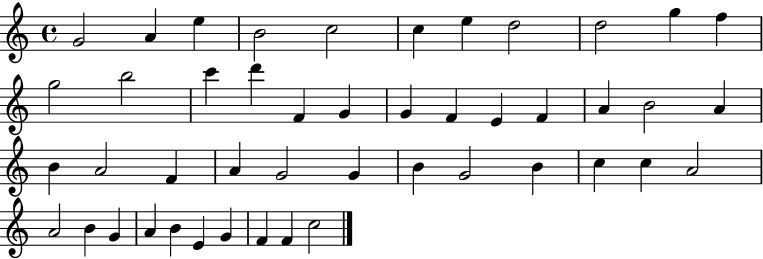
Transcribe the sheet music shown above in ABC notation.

X:1
T:
M:C
L:1/8
K:C
G4 A2 e2 | B4 c4 | c2 e2 d4 | d4 g2 f2 |
g4 b4 | c'2 d'2 F2 G2 | G2 F2 E2 F2 | A2 B4 A2 |
B2 A4 F2 | A2 G4 G2 | B2 G4 B2 | c2 c2 A4 |
A4 B2 G2 | A2 B2 E2 G2 | F2 F2 c4 |]